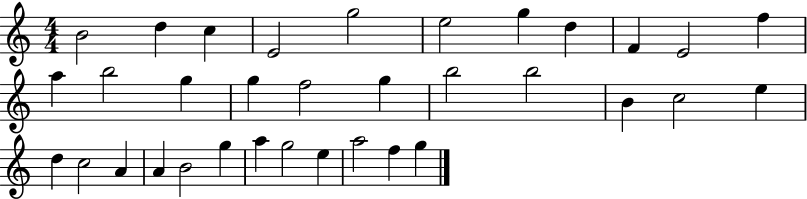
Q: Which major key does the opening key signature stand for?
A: C major